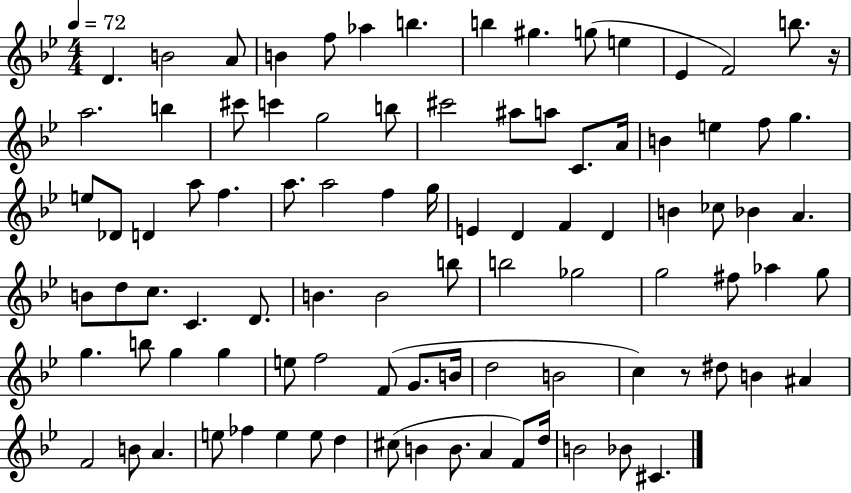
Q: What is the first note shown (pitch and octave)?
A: D4